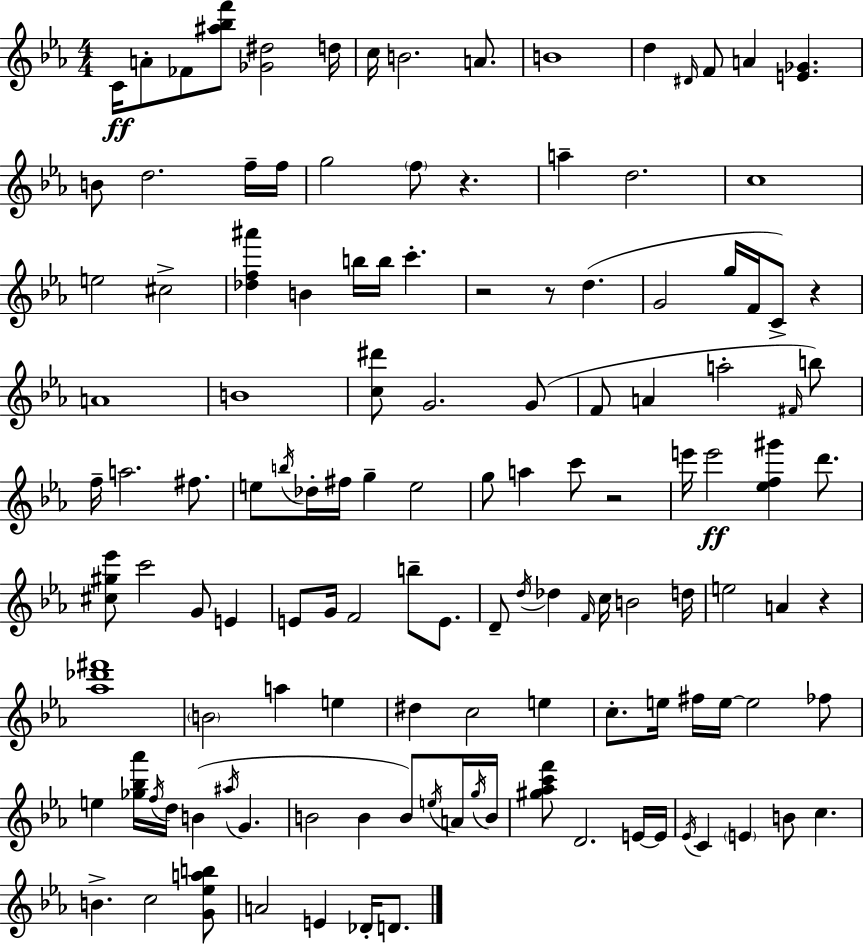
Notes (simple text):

C4/s A4/e Fb4/e [A#5,Bb5,F6]/e [Gb4,D#5]/h D5/s C5/s B4/h. A4/e. B4/w D5/q {D#4/s} F4/e A4/q [E4,Gb4]/q. B4/e D5/h. F5/s F5/s G5/h F5/e R/q. A5/q D5/h. C5/w E5/h C#5/h [Db5,F5,A#6]/q B4/q B5/s B5/s C6/q. R/h R/e D5/q. G4/h G5/s F4/s C4/e R/q A4/w B4/w [C5,D#6]/e G4/h. G4/e F4/e A4/q A5/h {F#4/s} B5/e F5/s A5/h. F#5/e. E5/e {B5/s} Db5/s F#5/s G5/q E5/h G5/e A5/q C6/e R/h E6/s E6/h [Eb5,F5,G#6]/q D6/e. [C#5,G#5,Eb6]/e C6/h G4/e E4/q E4/e G4/s F4/h B5/e E4/e. D4/e {D5/s} Db5/q {F4/s} C5/s B4/h D5/s E5/h A4/q R/q [Ab5,Db6,F#6]/w B4/h A5/q E5/q D#5/q C5/h E5/q C5/e. E5/s F#5/s E5/s E5/h Fb5/e E5/q [Gb5,Bb5,Ab6]/s {F5/s} D5/s B4/q {A#5/s} G4/q. B4/h B4/q B4/e {E5/s} A4/s {G5/s} B4/s [G#5,Ab5,C6,F6]/e D4/h. E4/s E4/s {Eb4/s} C4/q E4/q B4/e C5/q. B4/q. C5/h [G4,Eb5,A5,B5]/e A4/h E4/q Db4/s D4/e.